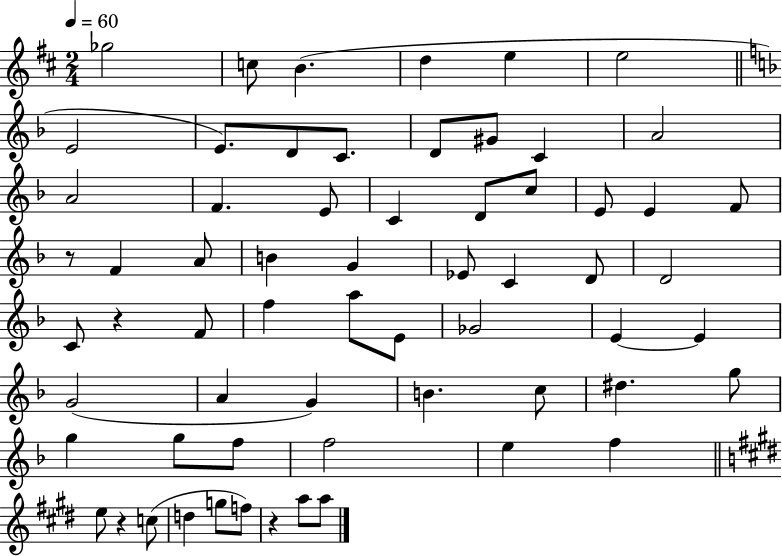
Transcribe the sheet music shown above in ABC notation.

X:1
T:
M:2/4
L:1/8
Q:1/4=60
K:D
_g4 | =c (B3 | d2 e2 | e4 ||
K:F
E4 | E3/2) D C3/2 | D ^G C2 | A4 |
A4 | F3 E | C2 D c | E E2 F |
z F2 A | =B2 G2 | _E C2 D | D4 |
C z2 F | f2 a E | _G4 | E2- E2 |
(G4 | A2 G2) | =B3 c | ^d3 g |
g2 g f | f4 | e2 f2 ||
K:E
e z2 (=c | =d2 =g =f) | z2 a a |]